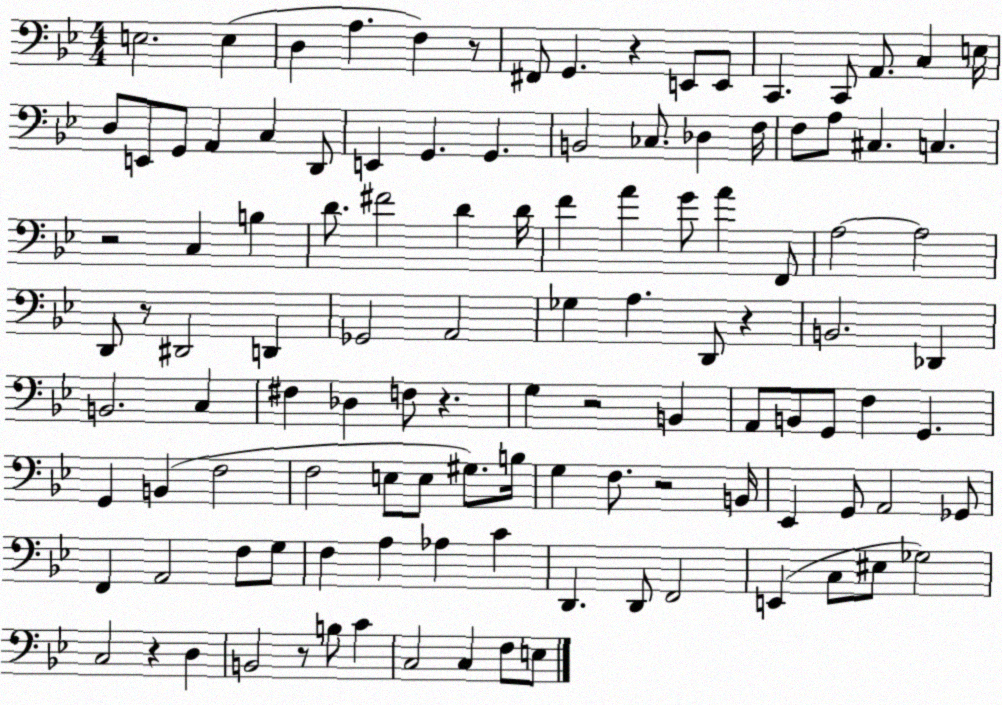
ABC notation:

X:1
T:
M:4/4
L:1/8
K:Bb clef=bass
=E,6 (=E,2 | D,2 A,3 F,2) z | ^F,, G,,3 z2 =E,, =E,, | C,,3 C,, A,,3/2 C,2 =E,/2 |
D, =E,, G,, A,,2 C,2 D,, | =E,,2 G,,3 G,,3 | =B,,4 _C,3/2 _D,2 F,/2 | F, A, ^C,3 =C,3 |
z4 C,2 =B,2 | D3/2 ^F4 D2 D/2 | F2 A2 G A2 F,, | A,4- A,4 |
D,, z ^D,,4 =D,,2 | _G,,4 A,,4 | _G,2 A,3 D,, z2 | =B,,6 _D,,2 |
=B,,6 C,2 | ^F,2 _D,2 =F, z3 | G,2 z4 =B,,2 | A,, =B,, G,, F,2 G,,3 |
G,,2 (=B,,2 F,4 | F,4 =E, =E, ^G,3/2) =B,/2 | G,2 F,3/2 z4 =B,,/2 | E,,2 G,, A,,4 _G,, |
F,,2 A,,4 F, G, | F,2 A,2 _A,2 C2 | D,,3 D,, F,,4 | (=E,,2 C, ^E, _G,4) |
C,4 z2 D,2 | =B,,4 z =B, C2 | C,4 C,2 F, =E, |]